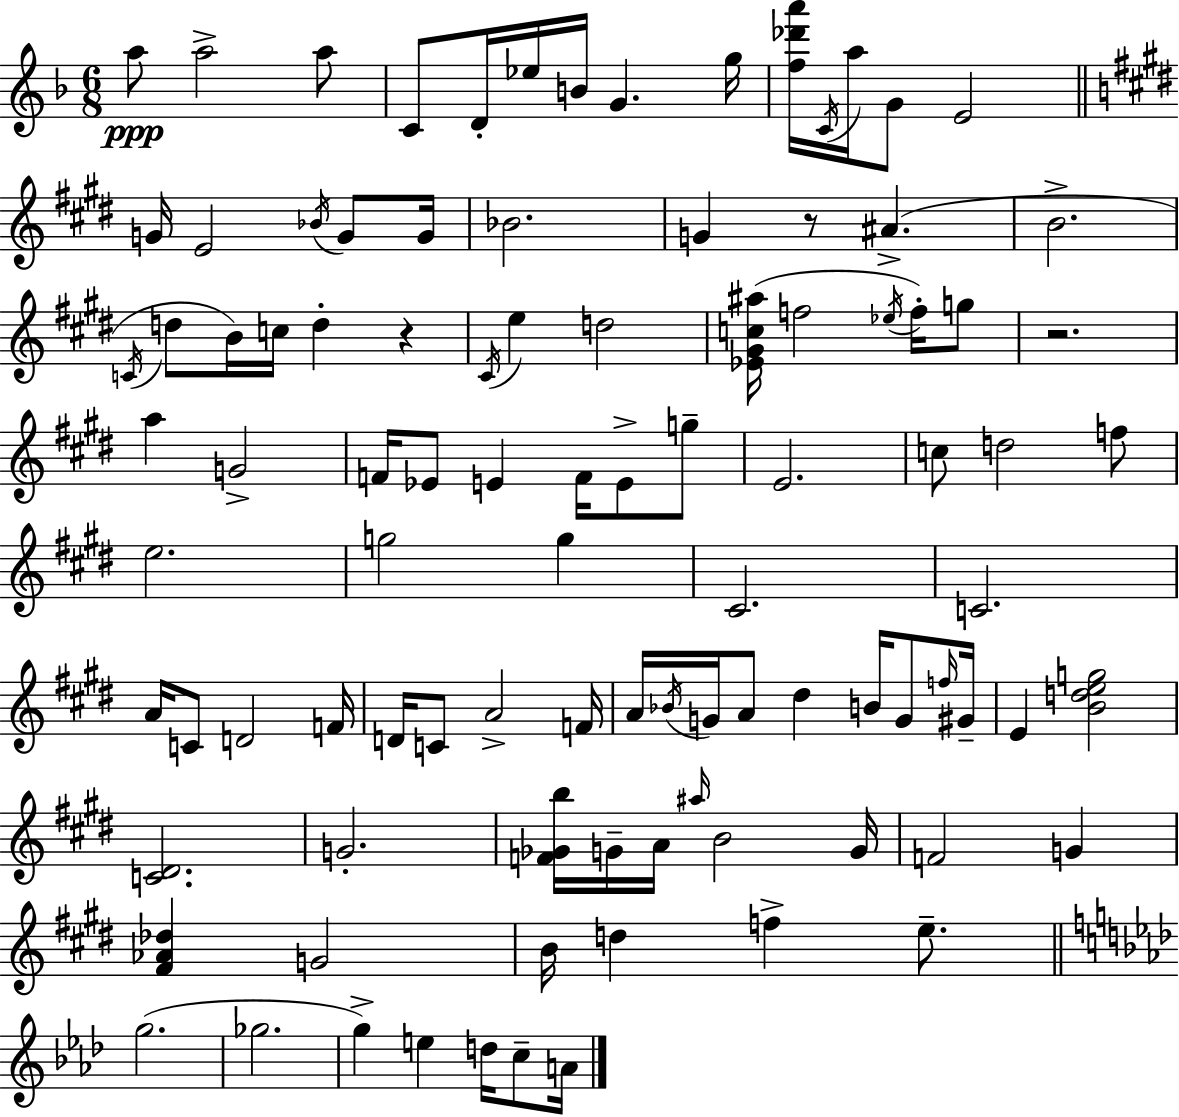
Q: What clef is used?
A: treble